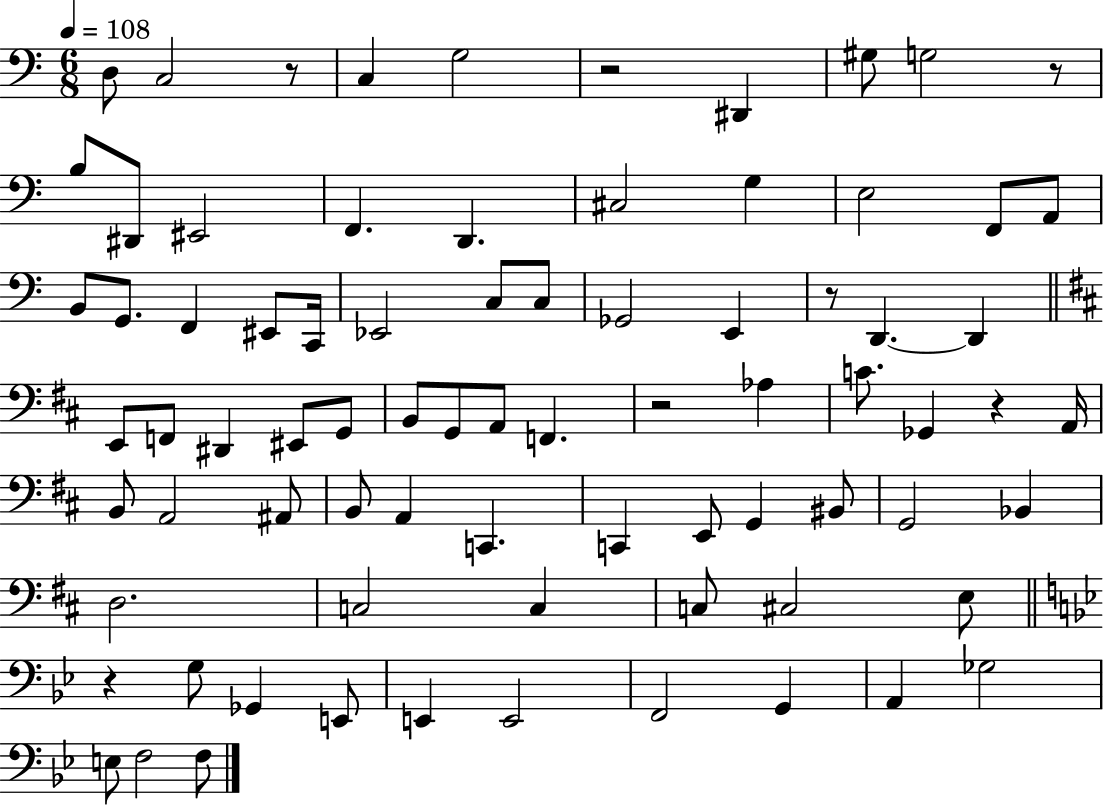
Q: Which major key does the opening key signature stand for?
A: C major